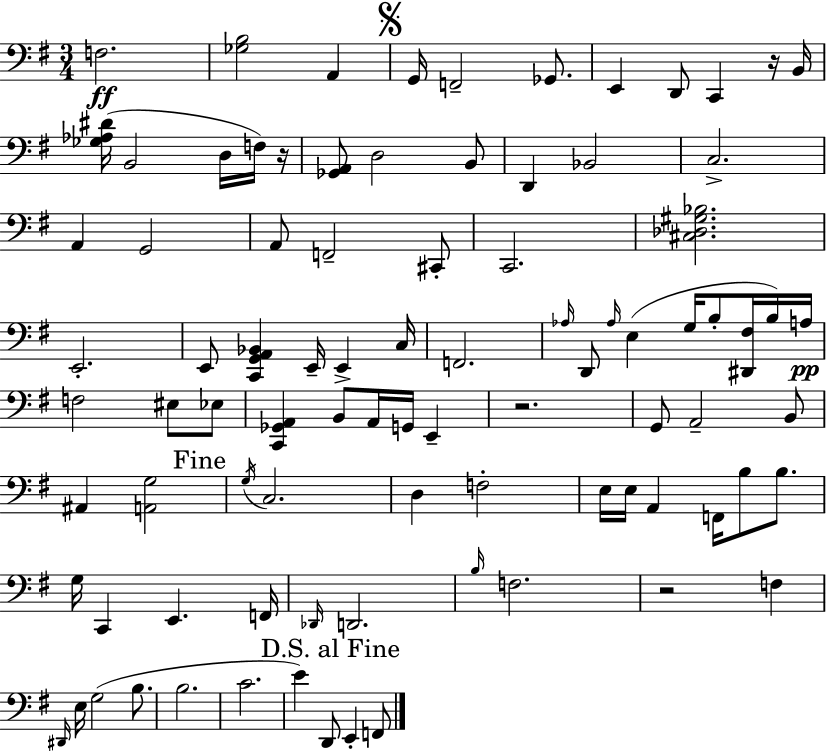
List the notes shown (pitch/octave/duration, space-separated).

F3/h. [Gb3,B3]/h A2/q G2/s F2/h Gb2/e. E2/q D2/e C2/q R/s B2/s [Gb3,Ab3,D#4]/s B2/h D3/s F3/s R/s [Gb2,A2]/e D3/h B2/e D2/q Bb2/h C3/h. A2/q G2/h A2/e F2/h C#2/e C2/h. [C#3,Db3,G#3,Bb3]/h. E2/h. E2/e [C2,G2,A2,Bb2]/q E2/s E2/q C3/s F2/h. {Ab3/s} D2/e {Ab3/s} E3/q G3/s B3/e [D#2,F#3]/s B3/s A3/s F3/h E#3/e Eb3/e [C2,Gb2,A2]/q B2/e A2/s G2/s E2/q R/h. G2/e A2/h B2/e A#2/q [A2,G3]/h {G3/s} C3/h. D3/q F3/h E3/s E3/s A2/q F2/s B3/e B3/e. G3/s C2/q E2/q. F2/s {Db2/s} D2/h. {B3/s} F3/h. R/h F3/q {D#2/s} E3/s G3/h B3/e. B3/h. C4/h. E4/q D2/e E2/q F2/e